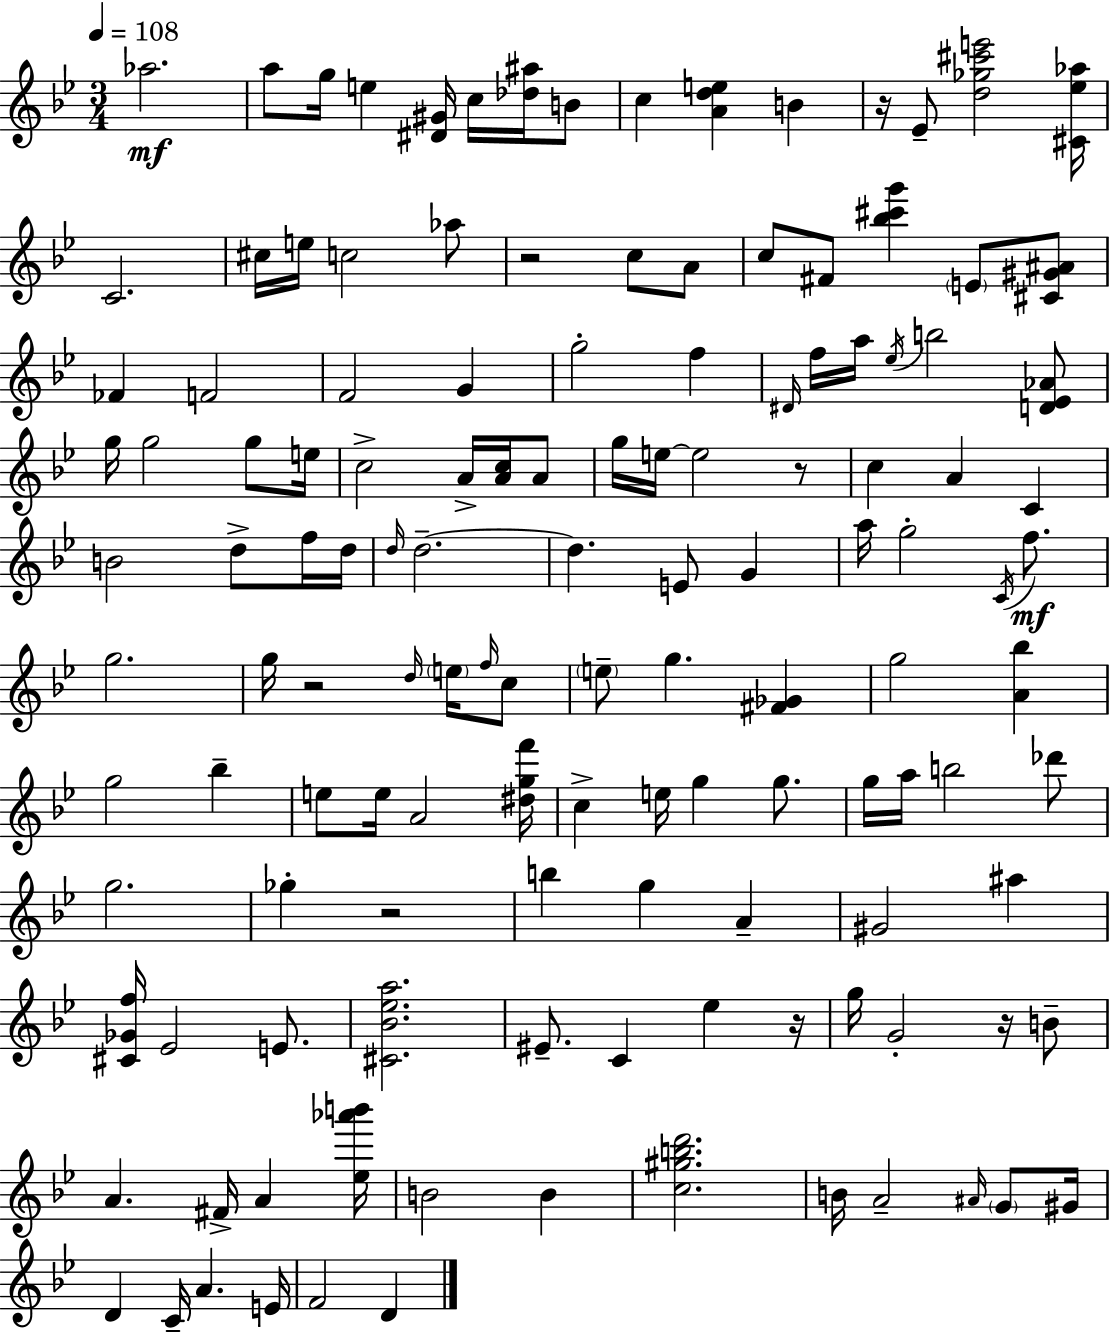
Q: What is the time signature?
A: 3/4